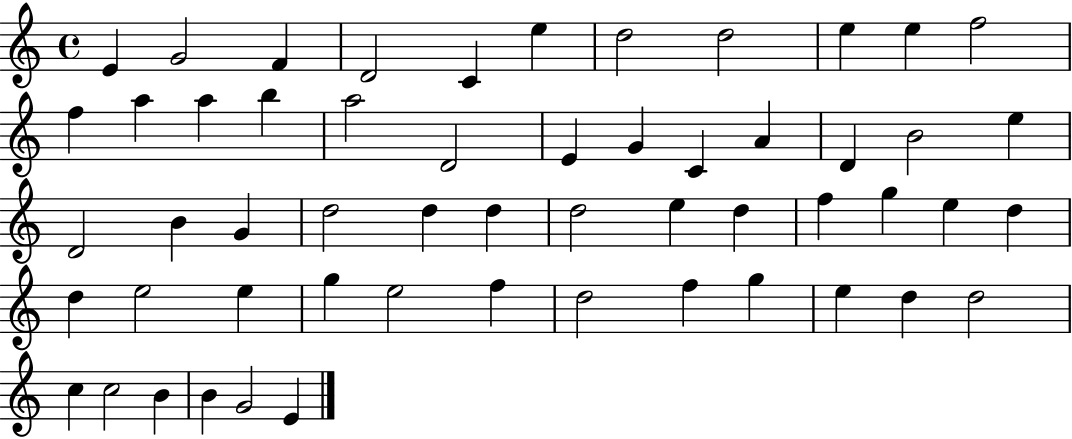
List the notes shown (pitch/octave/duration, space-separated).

E4/q G4/h F4/q D4/h C4/q E5/q D5/h D5/h E5/q E5/q F5/h F5/q A5/q A5/q B5/q A5/h D4/h E4/q G4/q C4/q A4/q D4/q B4/h E5/q D4/h B4/q G4/q D5/h D5/q D5/q D5/h E5/q D5/q F5/q G5/q E5/q D5/q D5/q E5/h E5/q G5/q E5/h F5/q D5/h F5/q G5/q E5/q D5/q D5/h C5/q C5/h B4/q B4/q G4/h E4/q